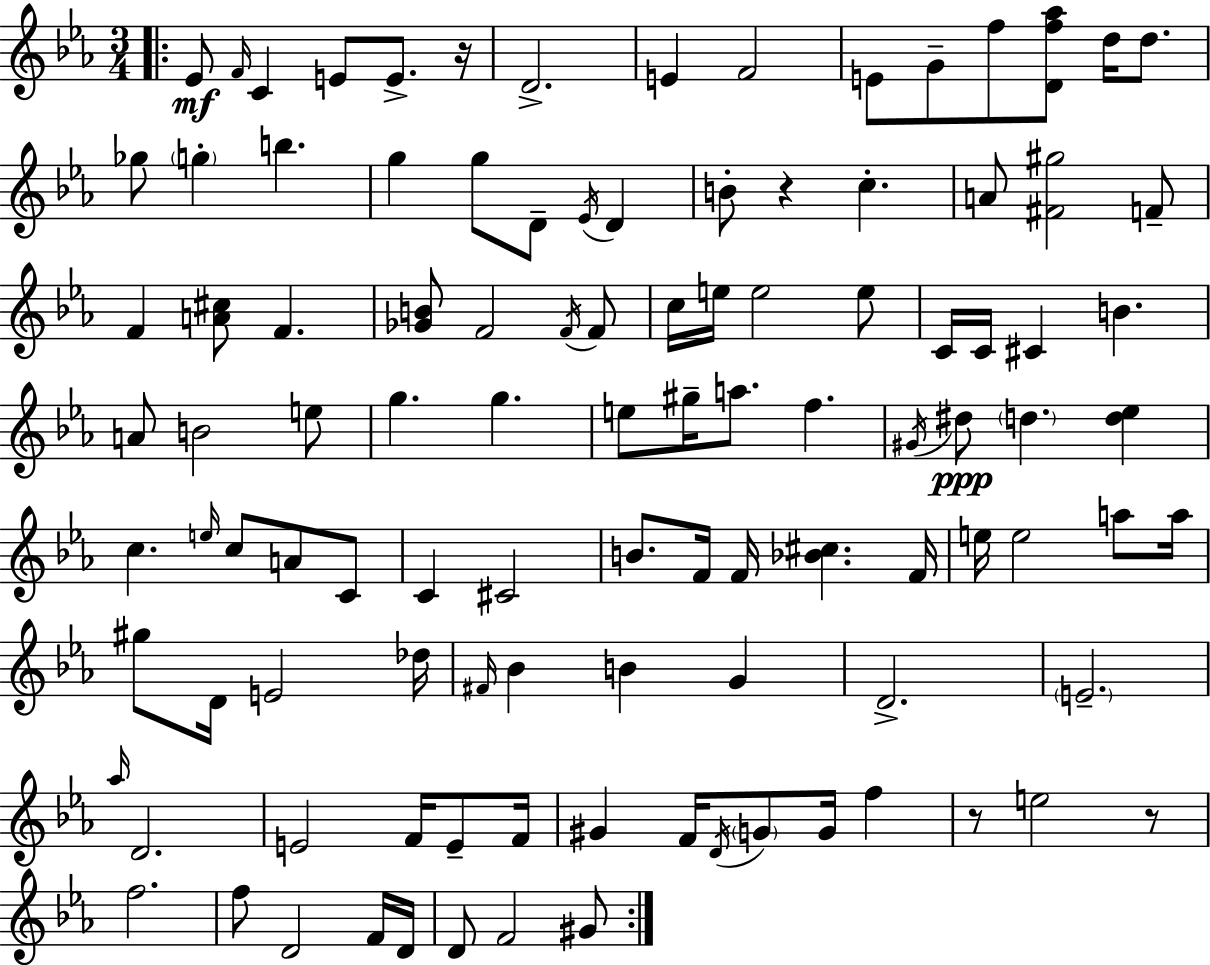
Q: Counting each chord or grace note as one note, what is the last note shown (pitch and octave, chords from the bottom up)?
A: G#4